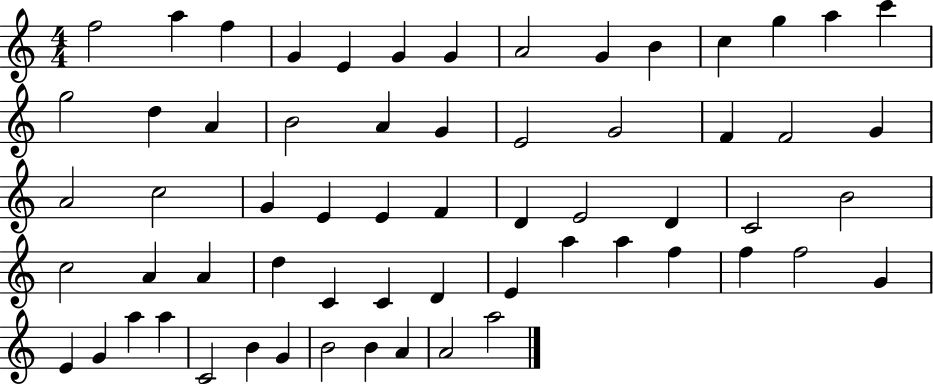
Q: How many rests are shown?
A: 0